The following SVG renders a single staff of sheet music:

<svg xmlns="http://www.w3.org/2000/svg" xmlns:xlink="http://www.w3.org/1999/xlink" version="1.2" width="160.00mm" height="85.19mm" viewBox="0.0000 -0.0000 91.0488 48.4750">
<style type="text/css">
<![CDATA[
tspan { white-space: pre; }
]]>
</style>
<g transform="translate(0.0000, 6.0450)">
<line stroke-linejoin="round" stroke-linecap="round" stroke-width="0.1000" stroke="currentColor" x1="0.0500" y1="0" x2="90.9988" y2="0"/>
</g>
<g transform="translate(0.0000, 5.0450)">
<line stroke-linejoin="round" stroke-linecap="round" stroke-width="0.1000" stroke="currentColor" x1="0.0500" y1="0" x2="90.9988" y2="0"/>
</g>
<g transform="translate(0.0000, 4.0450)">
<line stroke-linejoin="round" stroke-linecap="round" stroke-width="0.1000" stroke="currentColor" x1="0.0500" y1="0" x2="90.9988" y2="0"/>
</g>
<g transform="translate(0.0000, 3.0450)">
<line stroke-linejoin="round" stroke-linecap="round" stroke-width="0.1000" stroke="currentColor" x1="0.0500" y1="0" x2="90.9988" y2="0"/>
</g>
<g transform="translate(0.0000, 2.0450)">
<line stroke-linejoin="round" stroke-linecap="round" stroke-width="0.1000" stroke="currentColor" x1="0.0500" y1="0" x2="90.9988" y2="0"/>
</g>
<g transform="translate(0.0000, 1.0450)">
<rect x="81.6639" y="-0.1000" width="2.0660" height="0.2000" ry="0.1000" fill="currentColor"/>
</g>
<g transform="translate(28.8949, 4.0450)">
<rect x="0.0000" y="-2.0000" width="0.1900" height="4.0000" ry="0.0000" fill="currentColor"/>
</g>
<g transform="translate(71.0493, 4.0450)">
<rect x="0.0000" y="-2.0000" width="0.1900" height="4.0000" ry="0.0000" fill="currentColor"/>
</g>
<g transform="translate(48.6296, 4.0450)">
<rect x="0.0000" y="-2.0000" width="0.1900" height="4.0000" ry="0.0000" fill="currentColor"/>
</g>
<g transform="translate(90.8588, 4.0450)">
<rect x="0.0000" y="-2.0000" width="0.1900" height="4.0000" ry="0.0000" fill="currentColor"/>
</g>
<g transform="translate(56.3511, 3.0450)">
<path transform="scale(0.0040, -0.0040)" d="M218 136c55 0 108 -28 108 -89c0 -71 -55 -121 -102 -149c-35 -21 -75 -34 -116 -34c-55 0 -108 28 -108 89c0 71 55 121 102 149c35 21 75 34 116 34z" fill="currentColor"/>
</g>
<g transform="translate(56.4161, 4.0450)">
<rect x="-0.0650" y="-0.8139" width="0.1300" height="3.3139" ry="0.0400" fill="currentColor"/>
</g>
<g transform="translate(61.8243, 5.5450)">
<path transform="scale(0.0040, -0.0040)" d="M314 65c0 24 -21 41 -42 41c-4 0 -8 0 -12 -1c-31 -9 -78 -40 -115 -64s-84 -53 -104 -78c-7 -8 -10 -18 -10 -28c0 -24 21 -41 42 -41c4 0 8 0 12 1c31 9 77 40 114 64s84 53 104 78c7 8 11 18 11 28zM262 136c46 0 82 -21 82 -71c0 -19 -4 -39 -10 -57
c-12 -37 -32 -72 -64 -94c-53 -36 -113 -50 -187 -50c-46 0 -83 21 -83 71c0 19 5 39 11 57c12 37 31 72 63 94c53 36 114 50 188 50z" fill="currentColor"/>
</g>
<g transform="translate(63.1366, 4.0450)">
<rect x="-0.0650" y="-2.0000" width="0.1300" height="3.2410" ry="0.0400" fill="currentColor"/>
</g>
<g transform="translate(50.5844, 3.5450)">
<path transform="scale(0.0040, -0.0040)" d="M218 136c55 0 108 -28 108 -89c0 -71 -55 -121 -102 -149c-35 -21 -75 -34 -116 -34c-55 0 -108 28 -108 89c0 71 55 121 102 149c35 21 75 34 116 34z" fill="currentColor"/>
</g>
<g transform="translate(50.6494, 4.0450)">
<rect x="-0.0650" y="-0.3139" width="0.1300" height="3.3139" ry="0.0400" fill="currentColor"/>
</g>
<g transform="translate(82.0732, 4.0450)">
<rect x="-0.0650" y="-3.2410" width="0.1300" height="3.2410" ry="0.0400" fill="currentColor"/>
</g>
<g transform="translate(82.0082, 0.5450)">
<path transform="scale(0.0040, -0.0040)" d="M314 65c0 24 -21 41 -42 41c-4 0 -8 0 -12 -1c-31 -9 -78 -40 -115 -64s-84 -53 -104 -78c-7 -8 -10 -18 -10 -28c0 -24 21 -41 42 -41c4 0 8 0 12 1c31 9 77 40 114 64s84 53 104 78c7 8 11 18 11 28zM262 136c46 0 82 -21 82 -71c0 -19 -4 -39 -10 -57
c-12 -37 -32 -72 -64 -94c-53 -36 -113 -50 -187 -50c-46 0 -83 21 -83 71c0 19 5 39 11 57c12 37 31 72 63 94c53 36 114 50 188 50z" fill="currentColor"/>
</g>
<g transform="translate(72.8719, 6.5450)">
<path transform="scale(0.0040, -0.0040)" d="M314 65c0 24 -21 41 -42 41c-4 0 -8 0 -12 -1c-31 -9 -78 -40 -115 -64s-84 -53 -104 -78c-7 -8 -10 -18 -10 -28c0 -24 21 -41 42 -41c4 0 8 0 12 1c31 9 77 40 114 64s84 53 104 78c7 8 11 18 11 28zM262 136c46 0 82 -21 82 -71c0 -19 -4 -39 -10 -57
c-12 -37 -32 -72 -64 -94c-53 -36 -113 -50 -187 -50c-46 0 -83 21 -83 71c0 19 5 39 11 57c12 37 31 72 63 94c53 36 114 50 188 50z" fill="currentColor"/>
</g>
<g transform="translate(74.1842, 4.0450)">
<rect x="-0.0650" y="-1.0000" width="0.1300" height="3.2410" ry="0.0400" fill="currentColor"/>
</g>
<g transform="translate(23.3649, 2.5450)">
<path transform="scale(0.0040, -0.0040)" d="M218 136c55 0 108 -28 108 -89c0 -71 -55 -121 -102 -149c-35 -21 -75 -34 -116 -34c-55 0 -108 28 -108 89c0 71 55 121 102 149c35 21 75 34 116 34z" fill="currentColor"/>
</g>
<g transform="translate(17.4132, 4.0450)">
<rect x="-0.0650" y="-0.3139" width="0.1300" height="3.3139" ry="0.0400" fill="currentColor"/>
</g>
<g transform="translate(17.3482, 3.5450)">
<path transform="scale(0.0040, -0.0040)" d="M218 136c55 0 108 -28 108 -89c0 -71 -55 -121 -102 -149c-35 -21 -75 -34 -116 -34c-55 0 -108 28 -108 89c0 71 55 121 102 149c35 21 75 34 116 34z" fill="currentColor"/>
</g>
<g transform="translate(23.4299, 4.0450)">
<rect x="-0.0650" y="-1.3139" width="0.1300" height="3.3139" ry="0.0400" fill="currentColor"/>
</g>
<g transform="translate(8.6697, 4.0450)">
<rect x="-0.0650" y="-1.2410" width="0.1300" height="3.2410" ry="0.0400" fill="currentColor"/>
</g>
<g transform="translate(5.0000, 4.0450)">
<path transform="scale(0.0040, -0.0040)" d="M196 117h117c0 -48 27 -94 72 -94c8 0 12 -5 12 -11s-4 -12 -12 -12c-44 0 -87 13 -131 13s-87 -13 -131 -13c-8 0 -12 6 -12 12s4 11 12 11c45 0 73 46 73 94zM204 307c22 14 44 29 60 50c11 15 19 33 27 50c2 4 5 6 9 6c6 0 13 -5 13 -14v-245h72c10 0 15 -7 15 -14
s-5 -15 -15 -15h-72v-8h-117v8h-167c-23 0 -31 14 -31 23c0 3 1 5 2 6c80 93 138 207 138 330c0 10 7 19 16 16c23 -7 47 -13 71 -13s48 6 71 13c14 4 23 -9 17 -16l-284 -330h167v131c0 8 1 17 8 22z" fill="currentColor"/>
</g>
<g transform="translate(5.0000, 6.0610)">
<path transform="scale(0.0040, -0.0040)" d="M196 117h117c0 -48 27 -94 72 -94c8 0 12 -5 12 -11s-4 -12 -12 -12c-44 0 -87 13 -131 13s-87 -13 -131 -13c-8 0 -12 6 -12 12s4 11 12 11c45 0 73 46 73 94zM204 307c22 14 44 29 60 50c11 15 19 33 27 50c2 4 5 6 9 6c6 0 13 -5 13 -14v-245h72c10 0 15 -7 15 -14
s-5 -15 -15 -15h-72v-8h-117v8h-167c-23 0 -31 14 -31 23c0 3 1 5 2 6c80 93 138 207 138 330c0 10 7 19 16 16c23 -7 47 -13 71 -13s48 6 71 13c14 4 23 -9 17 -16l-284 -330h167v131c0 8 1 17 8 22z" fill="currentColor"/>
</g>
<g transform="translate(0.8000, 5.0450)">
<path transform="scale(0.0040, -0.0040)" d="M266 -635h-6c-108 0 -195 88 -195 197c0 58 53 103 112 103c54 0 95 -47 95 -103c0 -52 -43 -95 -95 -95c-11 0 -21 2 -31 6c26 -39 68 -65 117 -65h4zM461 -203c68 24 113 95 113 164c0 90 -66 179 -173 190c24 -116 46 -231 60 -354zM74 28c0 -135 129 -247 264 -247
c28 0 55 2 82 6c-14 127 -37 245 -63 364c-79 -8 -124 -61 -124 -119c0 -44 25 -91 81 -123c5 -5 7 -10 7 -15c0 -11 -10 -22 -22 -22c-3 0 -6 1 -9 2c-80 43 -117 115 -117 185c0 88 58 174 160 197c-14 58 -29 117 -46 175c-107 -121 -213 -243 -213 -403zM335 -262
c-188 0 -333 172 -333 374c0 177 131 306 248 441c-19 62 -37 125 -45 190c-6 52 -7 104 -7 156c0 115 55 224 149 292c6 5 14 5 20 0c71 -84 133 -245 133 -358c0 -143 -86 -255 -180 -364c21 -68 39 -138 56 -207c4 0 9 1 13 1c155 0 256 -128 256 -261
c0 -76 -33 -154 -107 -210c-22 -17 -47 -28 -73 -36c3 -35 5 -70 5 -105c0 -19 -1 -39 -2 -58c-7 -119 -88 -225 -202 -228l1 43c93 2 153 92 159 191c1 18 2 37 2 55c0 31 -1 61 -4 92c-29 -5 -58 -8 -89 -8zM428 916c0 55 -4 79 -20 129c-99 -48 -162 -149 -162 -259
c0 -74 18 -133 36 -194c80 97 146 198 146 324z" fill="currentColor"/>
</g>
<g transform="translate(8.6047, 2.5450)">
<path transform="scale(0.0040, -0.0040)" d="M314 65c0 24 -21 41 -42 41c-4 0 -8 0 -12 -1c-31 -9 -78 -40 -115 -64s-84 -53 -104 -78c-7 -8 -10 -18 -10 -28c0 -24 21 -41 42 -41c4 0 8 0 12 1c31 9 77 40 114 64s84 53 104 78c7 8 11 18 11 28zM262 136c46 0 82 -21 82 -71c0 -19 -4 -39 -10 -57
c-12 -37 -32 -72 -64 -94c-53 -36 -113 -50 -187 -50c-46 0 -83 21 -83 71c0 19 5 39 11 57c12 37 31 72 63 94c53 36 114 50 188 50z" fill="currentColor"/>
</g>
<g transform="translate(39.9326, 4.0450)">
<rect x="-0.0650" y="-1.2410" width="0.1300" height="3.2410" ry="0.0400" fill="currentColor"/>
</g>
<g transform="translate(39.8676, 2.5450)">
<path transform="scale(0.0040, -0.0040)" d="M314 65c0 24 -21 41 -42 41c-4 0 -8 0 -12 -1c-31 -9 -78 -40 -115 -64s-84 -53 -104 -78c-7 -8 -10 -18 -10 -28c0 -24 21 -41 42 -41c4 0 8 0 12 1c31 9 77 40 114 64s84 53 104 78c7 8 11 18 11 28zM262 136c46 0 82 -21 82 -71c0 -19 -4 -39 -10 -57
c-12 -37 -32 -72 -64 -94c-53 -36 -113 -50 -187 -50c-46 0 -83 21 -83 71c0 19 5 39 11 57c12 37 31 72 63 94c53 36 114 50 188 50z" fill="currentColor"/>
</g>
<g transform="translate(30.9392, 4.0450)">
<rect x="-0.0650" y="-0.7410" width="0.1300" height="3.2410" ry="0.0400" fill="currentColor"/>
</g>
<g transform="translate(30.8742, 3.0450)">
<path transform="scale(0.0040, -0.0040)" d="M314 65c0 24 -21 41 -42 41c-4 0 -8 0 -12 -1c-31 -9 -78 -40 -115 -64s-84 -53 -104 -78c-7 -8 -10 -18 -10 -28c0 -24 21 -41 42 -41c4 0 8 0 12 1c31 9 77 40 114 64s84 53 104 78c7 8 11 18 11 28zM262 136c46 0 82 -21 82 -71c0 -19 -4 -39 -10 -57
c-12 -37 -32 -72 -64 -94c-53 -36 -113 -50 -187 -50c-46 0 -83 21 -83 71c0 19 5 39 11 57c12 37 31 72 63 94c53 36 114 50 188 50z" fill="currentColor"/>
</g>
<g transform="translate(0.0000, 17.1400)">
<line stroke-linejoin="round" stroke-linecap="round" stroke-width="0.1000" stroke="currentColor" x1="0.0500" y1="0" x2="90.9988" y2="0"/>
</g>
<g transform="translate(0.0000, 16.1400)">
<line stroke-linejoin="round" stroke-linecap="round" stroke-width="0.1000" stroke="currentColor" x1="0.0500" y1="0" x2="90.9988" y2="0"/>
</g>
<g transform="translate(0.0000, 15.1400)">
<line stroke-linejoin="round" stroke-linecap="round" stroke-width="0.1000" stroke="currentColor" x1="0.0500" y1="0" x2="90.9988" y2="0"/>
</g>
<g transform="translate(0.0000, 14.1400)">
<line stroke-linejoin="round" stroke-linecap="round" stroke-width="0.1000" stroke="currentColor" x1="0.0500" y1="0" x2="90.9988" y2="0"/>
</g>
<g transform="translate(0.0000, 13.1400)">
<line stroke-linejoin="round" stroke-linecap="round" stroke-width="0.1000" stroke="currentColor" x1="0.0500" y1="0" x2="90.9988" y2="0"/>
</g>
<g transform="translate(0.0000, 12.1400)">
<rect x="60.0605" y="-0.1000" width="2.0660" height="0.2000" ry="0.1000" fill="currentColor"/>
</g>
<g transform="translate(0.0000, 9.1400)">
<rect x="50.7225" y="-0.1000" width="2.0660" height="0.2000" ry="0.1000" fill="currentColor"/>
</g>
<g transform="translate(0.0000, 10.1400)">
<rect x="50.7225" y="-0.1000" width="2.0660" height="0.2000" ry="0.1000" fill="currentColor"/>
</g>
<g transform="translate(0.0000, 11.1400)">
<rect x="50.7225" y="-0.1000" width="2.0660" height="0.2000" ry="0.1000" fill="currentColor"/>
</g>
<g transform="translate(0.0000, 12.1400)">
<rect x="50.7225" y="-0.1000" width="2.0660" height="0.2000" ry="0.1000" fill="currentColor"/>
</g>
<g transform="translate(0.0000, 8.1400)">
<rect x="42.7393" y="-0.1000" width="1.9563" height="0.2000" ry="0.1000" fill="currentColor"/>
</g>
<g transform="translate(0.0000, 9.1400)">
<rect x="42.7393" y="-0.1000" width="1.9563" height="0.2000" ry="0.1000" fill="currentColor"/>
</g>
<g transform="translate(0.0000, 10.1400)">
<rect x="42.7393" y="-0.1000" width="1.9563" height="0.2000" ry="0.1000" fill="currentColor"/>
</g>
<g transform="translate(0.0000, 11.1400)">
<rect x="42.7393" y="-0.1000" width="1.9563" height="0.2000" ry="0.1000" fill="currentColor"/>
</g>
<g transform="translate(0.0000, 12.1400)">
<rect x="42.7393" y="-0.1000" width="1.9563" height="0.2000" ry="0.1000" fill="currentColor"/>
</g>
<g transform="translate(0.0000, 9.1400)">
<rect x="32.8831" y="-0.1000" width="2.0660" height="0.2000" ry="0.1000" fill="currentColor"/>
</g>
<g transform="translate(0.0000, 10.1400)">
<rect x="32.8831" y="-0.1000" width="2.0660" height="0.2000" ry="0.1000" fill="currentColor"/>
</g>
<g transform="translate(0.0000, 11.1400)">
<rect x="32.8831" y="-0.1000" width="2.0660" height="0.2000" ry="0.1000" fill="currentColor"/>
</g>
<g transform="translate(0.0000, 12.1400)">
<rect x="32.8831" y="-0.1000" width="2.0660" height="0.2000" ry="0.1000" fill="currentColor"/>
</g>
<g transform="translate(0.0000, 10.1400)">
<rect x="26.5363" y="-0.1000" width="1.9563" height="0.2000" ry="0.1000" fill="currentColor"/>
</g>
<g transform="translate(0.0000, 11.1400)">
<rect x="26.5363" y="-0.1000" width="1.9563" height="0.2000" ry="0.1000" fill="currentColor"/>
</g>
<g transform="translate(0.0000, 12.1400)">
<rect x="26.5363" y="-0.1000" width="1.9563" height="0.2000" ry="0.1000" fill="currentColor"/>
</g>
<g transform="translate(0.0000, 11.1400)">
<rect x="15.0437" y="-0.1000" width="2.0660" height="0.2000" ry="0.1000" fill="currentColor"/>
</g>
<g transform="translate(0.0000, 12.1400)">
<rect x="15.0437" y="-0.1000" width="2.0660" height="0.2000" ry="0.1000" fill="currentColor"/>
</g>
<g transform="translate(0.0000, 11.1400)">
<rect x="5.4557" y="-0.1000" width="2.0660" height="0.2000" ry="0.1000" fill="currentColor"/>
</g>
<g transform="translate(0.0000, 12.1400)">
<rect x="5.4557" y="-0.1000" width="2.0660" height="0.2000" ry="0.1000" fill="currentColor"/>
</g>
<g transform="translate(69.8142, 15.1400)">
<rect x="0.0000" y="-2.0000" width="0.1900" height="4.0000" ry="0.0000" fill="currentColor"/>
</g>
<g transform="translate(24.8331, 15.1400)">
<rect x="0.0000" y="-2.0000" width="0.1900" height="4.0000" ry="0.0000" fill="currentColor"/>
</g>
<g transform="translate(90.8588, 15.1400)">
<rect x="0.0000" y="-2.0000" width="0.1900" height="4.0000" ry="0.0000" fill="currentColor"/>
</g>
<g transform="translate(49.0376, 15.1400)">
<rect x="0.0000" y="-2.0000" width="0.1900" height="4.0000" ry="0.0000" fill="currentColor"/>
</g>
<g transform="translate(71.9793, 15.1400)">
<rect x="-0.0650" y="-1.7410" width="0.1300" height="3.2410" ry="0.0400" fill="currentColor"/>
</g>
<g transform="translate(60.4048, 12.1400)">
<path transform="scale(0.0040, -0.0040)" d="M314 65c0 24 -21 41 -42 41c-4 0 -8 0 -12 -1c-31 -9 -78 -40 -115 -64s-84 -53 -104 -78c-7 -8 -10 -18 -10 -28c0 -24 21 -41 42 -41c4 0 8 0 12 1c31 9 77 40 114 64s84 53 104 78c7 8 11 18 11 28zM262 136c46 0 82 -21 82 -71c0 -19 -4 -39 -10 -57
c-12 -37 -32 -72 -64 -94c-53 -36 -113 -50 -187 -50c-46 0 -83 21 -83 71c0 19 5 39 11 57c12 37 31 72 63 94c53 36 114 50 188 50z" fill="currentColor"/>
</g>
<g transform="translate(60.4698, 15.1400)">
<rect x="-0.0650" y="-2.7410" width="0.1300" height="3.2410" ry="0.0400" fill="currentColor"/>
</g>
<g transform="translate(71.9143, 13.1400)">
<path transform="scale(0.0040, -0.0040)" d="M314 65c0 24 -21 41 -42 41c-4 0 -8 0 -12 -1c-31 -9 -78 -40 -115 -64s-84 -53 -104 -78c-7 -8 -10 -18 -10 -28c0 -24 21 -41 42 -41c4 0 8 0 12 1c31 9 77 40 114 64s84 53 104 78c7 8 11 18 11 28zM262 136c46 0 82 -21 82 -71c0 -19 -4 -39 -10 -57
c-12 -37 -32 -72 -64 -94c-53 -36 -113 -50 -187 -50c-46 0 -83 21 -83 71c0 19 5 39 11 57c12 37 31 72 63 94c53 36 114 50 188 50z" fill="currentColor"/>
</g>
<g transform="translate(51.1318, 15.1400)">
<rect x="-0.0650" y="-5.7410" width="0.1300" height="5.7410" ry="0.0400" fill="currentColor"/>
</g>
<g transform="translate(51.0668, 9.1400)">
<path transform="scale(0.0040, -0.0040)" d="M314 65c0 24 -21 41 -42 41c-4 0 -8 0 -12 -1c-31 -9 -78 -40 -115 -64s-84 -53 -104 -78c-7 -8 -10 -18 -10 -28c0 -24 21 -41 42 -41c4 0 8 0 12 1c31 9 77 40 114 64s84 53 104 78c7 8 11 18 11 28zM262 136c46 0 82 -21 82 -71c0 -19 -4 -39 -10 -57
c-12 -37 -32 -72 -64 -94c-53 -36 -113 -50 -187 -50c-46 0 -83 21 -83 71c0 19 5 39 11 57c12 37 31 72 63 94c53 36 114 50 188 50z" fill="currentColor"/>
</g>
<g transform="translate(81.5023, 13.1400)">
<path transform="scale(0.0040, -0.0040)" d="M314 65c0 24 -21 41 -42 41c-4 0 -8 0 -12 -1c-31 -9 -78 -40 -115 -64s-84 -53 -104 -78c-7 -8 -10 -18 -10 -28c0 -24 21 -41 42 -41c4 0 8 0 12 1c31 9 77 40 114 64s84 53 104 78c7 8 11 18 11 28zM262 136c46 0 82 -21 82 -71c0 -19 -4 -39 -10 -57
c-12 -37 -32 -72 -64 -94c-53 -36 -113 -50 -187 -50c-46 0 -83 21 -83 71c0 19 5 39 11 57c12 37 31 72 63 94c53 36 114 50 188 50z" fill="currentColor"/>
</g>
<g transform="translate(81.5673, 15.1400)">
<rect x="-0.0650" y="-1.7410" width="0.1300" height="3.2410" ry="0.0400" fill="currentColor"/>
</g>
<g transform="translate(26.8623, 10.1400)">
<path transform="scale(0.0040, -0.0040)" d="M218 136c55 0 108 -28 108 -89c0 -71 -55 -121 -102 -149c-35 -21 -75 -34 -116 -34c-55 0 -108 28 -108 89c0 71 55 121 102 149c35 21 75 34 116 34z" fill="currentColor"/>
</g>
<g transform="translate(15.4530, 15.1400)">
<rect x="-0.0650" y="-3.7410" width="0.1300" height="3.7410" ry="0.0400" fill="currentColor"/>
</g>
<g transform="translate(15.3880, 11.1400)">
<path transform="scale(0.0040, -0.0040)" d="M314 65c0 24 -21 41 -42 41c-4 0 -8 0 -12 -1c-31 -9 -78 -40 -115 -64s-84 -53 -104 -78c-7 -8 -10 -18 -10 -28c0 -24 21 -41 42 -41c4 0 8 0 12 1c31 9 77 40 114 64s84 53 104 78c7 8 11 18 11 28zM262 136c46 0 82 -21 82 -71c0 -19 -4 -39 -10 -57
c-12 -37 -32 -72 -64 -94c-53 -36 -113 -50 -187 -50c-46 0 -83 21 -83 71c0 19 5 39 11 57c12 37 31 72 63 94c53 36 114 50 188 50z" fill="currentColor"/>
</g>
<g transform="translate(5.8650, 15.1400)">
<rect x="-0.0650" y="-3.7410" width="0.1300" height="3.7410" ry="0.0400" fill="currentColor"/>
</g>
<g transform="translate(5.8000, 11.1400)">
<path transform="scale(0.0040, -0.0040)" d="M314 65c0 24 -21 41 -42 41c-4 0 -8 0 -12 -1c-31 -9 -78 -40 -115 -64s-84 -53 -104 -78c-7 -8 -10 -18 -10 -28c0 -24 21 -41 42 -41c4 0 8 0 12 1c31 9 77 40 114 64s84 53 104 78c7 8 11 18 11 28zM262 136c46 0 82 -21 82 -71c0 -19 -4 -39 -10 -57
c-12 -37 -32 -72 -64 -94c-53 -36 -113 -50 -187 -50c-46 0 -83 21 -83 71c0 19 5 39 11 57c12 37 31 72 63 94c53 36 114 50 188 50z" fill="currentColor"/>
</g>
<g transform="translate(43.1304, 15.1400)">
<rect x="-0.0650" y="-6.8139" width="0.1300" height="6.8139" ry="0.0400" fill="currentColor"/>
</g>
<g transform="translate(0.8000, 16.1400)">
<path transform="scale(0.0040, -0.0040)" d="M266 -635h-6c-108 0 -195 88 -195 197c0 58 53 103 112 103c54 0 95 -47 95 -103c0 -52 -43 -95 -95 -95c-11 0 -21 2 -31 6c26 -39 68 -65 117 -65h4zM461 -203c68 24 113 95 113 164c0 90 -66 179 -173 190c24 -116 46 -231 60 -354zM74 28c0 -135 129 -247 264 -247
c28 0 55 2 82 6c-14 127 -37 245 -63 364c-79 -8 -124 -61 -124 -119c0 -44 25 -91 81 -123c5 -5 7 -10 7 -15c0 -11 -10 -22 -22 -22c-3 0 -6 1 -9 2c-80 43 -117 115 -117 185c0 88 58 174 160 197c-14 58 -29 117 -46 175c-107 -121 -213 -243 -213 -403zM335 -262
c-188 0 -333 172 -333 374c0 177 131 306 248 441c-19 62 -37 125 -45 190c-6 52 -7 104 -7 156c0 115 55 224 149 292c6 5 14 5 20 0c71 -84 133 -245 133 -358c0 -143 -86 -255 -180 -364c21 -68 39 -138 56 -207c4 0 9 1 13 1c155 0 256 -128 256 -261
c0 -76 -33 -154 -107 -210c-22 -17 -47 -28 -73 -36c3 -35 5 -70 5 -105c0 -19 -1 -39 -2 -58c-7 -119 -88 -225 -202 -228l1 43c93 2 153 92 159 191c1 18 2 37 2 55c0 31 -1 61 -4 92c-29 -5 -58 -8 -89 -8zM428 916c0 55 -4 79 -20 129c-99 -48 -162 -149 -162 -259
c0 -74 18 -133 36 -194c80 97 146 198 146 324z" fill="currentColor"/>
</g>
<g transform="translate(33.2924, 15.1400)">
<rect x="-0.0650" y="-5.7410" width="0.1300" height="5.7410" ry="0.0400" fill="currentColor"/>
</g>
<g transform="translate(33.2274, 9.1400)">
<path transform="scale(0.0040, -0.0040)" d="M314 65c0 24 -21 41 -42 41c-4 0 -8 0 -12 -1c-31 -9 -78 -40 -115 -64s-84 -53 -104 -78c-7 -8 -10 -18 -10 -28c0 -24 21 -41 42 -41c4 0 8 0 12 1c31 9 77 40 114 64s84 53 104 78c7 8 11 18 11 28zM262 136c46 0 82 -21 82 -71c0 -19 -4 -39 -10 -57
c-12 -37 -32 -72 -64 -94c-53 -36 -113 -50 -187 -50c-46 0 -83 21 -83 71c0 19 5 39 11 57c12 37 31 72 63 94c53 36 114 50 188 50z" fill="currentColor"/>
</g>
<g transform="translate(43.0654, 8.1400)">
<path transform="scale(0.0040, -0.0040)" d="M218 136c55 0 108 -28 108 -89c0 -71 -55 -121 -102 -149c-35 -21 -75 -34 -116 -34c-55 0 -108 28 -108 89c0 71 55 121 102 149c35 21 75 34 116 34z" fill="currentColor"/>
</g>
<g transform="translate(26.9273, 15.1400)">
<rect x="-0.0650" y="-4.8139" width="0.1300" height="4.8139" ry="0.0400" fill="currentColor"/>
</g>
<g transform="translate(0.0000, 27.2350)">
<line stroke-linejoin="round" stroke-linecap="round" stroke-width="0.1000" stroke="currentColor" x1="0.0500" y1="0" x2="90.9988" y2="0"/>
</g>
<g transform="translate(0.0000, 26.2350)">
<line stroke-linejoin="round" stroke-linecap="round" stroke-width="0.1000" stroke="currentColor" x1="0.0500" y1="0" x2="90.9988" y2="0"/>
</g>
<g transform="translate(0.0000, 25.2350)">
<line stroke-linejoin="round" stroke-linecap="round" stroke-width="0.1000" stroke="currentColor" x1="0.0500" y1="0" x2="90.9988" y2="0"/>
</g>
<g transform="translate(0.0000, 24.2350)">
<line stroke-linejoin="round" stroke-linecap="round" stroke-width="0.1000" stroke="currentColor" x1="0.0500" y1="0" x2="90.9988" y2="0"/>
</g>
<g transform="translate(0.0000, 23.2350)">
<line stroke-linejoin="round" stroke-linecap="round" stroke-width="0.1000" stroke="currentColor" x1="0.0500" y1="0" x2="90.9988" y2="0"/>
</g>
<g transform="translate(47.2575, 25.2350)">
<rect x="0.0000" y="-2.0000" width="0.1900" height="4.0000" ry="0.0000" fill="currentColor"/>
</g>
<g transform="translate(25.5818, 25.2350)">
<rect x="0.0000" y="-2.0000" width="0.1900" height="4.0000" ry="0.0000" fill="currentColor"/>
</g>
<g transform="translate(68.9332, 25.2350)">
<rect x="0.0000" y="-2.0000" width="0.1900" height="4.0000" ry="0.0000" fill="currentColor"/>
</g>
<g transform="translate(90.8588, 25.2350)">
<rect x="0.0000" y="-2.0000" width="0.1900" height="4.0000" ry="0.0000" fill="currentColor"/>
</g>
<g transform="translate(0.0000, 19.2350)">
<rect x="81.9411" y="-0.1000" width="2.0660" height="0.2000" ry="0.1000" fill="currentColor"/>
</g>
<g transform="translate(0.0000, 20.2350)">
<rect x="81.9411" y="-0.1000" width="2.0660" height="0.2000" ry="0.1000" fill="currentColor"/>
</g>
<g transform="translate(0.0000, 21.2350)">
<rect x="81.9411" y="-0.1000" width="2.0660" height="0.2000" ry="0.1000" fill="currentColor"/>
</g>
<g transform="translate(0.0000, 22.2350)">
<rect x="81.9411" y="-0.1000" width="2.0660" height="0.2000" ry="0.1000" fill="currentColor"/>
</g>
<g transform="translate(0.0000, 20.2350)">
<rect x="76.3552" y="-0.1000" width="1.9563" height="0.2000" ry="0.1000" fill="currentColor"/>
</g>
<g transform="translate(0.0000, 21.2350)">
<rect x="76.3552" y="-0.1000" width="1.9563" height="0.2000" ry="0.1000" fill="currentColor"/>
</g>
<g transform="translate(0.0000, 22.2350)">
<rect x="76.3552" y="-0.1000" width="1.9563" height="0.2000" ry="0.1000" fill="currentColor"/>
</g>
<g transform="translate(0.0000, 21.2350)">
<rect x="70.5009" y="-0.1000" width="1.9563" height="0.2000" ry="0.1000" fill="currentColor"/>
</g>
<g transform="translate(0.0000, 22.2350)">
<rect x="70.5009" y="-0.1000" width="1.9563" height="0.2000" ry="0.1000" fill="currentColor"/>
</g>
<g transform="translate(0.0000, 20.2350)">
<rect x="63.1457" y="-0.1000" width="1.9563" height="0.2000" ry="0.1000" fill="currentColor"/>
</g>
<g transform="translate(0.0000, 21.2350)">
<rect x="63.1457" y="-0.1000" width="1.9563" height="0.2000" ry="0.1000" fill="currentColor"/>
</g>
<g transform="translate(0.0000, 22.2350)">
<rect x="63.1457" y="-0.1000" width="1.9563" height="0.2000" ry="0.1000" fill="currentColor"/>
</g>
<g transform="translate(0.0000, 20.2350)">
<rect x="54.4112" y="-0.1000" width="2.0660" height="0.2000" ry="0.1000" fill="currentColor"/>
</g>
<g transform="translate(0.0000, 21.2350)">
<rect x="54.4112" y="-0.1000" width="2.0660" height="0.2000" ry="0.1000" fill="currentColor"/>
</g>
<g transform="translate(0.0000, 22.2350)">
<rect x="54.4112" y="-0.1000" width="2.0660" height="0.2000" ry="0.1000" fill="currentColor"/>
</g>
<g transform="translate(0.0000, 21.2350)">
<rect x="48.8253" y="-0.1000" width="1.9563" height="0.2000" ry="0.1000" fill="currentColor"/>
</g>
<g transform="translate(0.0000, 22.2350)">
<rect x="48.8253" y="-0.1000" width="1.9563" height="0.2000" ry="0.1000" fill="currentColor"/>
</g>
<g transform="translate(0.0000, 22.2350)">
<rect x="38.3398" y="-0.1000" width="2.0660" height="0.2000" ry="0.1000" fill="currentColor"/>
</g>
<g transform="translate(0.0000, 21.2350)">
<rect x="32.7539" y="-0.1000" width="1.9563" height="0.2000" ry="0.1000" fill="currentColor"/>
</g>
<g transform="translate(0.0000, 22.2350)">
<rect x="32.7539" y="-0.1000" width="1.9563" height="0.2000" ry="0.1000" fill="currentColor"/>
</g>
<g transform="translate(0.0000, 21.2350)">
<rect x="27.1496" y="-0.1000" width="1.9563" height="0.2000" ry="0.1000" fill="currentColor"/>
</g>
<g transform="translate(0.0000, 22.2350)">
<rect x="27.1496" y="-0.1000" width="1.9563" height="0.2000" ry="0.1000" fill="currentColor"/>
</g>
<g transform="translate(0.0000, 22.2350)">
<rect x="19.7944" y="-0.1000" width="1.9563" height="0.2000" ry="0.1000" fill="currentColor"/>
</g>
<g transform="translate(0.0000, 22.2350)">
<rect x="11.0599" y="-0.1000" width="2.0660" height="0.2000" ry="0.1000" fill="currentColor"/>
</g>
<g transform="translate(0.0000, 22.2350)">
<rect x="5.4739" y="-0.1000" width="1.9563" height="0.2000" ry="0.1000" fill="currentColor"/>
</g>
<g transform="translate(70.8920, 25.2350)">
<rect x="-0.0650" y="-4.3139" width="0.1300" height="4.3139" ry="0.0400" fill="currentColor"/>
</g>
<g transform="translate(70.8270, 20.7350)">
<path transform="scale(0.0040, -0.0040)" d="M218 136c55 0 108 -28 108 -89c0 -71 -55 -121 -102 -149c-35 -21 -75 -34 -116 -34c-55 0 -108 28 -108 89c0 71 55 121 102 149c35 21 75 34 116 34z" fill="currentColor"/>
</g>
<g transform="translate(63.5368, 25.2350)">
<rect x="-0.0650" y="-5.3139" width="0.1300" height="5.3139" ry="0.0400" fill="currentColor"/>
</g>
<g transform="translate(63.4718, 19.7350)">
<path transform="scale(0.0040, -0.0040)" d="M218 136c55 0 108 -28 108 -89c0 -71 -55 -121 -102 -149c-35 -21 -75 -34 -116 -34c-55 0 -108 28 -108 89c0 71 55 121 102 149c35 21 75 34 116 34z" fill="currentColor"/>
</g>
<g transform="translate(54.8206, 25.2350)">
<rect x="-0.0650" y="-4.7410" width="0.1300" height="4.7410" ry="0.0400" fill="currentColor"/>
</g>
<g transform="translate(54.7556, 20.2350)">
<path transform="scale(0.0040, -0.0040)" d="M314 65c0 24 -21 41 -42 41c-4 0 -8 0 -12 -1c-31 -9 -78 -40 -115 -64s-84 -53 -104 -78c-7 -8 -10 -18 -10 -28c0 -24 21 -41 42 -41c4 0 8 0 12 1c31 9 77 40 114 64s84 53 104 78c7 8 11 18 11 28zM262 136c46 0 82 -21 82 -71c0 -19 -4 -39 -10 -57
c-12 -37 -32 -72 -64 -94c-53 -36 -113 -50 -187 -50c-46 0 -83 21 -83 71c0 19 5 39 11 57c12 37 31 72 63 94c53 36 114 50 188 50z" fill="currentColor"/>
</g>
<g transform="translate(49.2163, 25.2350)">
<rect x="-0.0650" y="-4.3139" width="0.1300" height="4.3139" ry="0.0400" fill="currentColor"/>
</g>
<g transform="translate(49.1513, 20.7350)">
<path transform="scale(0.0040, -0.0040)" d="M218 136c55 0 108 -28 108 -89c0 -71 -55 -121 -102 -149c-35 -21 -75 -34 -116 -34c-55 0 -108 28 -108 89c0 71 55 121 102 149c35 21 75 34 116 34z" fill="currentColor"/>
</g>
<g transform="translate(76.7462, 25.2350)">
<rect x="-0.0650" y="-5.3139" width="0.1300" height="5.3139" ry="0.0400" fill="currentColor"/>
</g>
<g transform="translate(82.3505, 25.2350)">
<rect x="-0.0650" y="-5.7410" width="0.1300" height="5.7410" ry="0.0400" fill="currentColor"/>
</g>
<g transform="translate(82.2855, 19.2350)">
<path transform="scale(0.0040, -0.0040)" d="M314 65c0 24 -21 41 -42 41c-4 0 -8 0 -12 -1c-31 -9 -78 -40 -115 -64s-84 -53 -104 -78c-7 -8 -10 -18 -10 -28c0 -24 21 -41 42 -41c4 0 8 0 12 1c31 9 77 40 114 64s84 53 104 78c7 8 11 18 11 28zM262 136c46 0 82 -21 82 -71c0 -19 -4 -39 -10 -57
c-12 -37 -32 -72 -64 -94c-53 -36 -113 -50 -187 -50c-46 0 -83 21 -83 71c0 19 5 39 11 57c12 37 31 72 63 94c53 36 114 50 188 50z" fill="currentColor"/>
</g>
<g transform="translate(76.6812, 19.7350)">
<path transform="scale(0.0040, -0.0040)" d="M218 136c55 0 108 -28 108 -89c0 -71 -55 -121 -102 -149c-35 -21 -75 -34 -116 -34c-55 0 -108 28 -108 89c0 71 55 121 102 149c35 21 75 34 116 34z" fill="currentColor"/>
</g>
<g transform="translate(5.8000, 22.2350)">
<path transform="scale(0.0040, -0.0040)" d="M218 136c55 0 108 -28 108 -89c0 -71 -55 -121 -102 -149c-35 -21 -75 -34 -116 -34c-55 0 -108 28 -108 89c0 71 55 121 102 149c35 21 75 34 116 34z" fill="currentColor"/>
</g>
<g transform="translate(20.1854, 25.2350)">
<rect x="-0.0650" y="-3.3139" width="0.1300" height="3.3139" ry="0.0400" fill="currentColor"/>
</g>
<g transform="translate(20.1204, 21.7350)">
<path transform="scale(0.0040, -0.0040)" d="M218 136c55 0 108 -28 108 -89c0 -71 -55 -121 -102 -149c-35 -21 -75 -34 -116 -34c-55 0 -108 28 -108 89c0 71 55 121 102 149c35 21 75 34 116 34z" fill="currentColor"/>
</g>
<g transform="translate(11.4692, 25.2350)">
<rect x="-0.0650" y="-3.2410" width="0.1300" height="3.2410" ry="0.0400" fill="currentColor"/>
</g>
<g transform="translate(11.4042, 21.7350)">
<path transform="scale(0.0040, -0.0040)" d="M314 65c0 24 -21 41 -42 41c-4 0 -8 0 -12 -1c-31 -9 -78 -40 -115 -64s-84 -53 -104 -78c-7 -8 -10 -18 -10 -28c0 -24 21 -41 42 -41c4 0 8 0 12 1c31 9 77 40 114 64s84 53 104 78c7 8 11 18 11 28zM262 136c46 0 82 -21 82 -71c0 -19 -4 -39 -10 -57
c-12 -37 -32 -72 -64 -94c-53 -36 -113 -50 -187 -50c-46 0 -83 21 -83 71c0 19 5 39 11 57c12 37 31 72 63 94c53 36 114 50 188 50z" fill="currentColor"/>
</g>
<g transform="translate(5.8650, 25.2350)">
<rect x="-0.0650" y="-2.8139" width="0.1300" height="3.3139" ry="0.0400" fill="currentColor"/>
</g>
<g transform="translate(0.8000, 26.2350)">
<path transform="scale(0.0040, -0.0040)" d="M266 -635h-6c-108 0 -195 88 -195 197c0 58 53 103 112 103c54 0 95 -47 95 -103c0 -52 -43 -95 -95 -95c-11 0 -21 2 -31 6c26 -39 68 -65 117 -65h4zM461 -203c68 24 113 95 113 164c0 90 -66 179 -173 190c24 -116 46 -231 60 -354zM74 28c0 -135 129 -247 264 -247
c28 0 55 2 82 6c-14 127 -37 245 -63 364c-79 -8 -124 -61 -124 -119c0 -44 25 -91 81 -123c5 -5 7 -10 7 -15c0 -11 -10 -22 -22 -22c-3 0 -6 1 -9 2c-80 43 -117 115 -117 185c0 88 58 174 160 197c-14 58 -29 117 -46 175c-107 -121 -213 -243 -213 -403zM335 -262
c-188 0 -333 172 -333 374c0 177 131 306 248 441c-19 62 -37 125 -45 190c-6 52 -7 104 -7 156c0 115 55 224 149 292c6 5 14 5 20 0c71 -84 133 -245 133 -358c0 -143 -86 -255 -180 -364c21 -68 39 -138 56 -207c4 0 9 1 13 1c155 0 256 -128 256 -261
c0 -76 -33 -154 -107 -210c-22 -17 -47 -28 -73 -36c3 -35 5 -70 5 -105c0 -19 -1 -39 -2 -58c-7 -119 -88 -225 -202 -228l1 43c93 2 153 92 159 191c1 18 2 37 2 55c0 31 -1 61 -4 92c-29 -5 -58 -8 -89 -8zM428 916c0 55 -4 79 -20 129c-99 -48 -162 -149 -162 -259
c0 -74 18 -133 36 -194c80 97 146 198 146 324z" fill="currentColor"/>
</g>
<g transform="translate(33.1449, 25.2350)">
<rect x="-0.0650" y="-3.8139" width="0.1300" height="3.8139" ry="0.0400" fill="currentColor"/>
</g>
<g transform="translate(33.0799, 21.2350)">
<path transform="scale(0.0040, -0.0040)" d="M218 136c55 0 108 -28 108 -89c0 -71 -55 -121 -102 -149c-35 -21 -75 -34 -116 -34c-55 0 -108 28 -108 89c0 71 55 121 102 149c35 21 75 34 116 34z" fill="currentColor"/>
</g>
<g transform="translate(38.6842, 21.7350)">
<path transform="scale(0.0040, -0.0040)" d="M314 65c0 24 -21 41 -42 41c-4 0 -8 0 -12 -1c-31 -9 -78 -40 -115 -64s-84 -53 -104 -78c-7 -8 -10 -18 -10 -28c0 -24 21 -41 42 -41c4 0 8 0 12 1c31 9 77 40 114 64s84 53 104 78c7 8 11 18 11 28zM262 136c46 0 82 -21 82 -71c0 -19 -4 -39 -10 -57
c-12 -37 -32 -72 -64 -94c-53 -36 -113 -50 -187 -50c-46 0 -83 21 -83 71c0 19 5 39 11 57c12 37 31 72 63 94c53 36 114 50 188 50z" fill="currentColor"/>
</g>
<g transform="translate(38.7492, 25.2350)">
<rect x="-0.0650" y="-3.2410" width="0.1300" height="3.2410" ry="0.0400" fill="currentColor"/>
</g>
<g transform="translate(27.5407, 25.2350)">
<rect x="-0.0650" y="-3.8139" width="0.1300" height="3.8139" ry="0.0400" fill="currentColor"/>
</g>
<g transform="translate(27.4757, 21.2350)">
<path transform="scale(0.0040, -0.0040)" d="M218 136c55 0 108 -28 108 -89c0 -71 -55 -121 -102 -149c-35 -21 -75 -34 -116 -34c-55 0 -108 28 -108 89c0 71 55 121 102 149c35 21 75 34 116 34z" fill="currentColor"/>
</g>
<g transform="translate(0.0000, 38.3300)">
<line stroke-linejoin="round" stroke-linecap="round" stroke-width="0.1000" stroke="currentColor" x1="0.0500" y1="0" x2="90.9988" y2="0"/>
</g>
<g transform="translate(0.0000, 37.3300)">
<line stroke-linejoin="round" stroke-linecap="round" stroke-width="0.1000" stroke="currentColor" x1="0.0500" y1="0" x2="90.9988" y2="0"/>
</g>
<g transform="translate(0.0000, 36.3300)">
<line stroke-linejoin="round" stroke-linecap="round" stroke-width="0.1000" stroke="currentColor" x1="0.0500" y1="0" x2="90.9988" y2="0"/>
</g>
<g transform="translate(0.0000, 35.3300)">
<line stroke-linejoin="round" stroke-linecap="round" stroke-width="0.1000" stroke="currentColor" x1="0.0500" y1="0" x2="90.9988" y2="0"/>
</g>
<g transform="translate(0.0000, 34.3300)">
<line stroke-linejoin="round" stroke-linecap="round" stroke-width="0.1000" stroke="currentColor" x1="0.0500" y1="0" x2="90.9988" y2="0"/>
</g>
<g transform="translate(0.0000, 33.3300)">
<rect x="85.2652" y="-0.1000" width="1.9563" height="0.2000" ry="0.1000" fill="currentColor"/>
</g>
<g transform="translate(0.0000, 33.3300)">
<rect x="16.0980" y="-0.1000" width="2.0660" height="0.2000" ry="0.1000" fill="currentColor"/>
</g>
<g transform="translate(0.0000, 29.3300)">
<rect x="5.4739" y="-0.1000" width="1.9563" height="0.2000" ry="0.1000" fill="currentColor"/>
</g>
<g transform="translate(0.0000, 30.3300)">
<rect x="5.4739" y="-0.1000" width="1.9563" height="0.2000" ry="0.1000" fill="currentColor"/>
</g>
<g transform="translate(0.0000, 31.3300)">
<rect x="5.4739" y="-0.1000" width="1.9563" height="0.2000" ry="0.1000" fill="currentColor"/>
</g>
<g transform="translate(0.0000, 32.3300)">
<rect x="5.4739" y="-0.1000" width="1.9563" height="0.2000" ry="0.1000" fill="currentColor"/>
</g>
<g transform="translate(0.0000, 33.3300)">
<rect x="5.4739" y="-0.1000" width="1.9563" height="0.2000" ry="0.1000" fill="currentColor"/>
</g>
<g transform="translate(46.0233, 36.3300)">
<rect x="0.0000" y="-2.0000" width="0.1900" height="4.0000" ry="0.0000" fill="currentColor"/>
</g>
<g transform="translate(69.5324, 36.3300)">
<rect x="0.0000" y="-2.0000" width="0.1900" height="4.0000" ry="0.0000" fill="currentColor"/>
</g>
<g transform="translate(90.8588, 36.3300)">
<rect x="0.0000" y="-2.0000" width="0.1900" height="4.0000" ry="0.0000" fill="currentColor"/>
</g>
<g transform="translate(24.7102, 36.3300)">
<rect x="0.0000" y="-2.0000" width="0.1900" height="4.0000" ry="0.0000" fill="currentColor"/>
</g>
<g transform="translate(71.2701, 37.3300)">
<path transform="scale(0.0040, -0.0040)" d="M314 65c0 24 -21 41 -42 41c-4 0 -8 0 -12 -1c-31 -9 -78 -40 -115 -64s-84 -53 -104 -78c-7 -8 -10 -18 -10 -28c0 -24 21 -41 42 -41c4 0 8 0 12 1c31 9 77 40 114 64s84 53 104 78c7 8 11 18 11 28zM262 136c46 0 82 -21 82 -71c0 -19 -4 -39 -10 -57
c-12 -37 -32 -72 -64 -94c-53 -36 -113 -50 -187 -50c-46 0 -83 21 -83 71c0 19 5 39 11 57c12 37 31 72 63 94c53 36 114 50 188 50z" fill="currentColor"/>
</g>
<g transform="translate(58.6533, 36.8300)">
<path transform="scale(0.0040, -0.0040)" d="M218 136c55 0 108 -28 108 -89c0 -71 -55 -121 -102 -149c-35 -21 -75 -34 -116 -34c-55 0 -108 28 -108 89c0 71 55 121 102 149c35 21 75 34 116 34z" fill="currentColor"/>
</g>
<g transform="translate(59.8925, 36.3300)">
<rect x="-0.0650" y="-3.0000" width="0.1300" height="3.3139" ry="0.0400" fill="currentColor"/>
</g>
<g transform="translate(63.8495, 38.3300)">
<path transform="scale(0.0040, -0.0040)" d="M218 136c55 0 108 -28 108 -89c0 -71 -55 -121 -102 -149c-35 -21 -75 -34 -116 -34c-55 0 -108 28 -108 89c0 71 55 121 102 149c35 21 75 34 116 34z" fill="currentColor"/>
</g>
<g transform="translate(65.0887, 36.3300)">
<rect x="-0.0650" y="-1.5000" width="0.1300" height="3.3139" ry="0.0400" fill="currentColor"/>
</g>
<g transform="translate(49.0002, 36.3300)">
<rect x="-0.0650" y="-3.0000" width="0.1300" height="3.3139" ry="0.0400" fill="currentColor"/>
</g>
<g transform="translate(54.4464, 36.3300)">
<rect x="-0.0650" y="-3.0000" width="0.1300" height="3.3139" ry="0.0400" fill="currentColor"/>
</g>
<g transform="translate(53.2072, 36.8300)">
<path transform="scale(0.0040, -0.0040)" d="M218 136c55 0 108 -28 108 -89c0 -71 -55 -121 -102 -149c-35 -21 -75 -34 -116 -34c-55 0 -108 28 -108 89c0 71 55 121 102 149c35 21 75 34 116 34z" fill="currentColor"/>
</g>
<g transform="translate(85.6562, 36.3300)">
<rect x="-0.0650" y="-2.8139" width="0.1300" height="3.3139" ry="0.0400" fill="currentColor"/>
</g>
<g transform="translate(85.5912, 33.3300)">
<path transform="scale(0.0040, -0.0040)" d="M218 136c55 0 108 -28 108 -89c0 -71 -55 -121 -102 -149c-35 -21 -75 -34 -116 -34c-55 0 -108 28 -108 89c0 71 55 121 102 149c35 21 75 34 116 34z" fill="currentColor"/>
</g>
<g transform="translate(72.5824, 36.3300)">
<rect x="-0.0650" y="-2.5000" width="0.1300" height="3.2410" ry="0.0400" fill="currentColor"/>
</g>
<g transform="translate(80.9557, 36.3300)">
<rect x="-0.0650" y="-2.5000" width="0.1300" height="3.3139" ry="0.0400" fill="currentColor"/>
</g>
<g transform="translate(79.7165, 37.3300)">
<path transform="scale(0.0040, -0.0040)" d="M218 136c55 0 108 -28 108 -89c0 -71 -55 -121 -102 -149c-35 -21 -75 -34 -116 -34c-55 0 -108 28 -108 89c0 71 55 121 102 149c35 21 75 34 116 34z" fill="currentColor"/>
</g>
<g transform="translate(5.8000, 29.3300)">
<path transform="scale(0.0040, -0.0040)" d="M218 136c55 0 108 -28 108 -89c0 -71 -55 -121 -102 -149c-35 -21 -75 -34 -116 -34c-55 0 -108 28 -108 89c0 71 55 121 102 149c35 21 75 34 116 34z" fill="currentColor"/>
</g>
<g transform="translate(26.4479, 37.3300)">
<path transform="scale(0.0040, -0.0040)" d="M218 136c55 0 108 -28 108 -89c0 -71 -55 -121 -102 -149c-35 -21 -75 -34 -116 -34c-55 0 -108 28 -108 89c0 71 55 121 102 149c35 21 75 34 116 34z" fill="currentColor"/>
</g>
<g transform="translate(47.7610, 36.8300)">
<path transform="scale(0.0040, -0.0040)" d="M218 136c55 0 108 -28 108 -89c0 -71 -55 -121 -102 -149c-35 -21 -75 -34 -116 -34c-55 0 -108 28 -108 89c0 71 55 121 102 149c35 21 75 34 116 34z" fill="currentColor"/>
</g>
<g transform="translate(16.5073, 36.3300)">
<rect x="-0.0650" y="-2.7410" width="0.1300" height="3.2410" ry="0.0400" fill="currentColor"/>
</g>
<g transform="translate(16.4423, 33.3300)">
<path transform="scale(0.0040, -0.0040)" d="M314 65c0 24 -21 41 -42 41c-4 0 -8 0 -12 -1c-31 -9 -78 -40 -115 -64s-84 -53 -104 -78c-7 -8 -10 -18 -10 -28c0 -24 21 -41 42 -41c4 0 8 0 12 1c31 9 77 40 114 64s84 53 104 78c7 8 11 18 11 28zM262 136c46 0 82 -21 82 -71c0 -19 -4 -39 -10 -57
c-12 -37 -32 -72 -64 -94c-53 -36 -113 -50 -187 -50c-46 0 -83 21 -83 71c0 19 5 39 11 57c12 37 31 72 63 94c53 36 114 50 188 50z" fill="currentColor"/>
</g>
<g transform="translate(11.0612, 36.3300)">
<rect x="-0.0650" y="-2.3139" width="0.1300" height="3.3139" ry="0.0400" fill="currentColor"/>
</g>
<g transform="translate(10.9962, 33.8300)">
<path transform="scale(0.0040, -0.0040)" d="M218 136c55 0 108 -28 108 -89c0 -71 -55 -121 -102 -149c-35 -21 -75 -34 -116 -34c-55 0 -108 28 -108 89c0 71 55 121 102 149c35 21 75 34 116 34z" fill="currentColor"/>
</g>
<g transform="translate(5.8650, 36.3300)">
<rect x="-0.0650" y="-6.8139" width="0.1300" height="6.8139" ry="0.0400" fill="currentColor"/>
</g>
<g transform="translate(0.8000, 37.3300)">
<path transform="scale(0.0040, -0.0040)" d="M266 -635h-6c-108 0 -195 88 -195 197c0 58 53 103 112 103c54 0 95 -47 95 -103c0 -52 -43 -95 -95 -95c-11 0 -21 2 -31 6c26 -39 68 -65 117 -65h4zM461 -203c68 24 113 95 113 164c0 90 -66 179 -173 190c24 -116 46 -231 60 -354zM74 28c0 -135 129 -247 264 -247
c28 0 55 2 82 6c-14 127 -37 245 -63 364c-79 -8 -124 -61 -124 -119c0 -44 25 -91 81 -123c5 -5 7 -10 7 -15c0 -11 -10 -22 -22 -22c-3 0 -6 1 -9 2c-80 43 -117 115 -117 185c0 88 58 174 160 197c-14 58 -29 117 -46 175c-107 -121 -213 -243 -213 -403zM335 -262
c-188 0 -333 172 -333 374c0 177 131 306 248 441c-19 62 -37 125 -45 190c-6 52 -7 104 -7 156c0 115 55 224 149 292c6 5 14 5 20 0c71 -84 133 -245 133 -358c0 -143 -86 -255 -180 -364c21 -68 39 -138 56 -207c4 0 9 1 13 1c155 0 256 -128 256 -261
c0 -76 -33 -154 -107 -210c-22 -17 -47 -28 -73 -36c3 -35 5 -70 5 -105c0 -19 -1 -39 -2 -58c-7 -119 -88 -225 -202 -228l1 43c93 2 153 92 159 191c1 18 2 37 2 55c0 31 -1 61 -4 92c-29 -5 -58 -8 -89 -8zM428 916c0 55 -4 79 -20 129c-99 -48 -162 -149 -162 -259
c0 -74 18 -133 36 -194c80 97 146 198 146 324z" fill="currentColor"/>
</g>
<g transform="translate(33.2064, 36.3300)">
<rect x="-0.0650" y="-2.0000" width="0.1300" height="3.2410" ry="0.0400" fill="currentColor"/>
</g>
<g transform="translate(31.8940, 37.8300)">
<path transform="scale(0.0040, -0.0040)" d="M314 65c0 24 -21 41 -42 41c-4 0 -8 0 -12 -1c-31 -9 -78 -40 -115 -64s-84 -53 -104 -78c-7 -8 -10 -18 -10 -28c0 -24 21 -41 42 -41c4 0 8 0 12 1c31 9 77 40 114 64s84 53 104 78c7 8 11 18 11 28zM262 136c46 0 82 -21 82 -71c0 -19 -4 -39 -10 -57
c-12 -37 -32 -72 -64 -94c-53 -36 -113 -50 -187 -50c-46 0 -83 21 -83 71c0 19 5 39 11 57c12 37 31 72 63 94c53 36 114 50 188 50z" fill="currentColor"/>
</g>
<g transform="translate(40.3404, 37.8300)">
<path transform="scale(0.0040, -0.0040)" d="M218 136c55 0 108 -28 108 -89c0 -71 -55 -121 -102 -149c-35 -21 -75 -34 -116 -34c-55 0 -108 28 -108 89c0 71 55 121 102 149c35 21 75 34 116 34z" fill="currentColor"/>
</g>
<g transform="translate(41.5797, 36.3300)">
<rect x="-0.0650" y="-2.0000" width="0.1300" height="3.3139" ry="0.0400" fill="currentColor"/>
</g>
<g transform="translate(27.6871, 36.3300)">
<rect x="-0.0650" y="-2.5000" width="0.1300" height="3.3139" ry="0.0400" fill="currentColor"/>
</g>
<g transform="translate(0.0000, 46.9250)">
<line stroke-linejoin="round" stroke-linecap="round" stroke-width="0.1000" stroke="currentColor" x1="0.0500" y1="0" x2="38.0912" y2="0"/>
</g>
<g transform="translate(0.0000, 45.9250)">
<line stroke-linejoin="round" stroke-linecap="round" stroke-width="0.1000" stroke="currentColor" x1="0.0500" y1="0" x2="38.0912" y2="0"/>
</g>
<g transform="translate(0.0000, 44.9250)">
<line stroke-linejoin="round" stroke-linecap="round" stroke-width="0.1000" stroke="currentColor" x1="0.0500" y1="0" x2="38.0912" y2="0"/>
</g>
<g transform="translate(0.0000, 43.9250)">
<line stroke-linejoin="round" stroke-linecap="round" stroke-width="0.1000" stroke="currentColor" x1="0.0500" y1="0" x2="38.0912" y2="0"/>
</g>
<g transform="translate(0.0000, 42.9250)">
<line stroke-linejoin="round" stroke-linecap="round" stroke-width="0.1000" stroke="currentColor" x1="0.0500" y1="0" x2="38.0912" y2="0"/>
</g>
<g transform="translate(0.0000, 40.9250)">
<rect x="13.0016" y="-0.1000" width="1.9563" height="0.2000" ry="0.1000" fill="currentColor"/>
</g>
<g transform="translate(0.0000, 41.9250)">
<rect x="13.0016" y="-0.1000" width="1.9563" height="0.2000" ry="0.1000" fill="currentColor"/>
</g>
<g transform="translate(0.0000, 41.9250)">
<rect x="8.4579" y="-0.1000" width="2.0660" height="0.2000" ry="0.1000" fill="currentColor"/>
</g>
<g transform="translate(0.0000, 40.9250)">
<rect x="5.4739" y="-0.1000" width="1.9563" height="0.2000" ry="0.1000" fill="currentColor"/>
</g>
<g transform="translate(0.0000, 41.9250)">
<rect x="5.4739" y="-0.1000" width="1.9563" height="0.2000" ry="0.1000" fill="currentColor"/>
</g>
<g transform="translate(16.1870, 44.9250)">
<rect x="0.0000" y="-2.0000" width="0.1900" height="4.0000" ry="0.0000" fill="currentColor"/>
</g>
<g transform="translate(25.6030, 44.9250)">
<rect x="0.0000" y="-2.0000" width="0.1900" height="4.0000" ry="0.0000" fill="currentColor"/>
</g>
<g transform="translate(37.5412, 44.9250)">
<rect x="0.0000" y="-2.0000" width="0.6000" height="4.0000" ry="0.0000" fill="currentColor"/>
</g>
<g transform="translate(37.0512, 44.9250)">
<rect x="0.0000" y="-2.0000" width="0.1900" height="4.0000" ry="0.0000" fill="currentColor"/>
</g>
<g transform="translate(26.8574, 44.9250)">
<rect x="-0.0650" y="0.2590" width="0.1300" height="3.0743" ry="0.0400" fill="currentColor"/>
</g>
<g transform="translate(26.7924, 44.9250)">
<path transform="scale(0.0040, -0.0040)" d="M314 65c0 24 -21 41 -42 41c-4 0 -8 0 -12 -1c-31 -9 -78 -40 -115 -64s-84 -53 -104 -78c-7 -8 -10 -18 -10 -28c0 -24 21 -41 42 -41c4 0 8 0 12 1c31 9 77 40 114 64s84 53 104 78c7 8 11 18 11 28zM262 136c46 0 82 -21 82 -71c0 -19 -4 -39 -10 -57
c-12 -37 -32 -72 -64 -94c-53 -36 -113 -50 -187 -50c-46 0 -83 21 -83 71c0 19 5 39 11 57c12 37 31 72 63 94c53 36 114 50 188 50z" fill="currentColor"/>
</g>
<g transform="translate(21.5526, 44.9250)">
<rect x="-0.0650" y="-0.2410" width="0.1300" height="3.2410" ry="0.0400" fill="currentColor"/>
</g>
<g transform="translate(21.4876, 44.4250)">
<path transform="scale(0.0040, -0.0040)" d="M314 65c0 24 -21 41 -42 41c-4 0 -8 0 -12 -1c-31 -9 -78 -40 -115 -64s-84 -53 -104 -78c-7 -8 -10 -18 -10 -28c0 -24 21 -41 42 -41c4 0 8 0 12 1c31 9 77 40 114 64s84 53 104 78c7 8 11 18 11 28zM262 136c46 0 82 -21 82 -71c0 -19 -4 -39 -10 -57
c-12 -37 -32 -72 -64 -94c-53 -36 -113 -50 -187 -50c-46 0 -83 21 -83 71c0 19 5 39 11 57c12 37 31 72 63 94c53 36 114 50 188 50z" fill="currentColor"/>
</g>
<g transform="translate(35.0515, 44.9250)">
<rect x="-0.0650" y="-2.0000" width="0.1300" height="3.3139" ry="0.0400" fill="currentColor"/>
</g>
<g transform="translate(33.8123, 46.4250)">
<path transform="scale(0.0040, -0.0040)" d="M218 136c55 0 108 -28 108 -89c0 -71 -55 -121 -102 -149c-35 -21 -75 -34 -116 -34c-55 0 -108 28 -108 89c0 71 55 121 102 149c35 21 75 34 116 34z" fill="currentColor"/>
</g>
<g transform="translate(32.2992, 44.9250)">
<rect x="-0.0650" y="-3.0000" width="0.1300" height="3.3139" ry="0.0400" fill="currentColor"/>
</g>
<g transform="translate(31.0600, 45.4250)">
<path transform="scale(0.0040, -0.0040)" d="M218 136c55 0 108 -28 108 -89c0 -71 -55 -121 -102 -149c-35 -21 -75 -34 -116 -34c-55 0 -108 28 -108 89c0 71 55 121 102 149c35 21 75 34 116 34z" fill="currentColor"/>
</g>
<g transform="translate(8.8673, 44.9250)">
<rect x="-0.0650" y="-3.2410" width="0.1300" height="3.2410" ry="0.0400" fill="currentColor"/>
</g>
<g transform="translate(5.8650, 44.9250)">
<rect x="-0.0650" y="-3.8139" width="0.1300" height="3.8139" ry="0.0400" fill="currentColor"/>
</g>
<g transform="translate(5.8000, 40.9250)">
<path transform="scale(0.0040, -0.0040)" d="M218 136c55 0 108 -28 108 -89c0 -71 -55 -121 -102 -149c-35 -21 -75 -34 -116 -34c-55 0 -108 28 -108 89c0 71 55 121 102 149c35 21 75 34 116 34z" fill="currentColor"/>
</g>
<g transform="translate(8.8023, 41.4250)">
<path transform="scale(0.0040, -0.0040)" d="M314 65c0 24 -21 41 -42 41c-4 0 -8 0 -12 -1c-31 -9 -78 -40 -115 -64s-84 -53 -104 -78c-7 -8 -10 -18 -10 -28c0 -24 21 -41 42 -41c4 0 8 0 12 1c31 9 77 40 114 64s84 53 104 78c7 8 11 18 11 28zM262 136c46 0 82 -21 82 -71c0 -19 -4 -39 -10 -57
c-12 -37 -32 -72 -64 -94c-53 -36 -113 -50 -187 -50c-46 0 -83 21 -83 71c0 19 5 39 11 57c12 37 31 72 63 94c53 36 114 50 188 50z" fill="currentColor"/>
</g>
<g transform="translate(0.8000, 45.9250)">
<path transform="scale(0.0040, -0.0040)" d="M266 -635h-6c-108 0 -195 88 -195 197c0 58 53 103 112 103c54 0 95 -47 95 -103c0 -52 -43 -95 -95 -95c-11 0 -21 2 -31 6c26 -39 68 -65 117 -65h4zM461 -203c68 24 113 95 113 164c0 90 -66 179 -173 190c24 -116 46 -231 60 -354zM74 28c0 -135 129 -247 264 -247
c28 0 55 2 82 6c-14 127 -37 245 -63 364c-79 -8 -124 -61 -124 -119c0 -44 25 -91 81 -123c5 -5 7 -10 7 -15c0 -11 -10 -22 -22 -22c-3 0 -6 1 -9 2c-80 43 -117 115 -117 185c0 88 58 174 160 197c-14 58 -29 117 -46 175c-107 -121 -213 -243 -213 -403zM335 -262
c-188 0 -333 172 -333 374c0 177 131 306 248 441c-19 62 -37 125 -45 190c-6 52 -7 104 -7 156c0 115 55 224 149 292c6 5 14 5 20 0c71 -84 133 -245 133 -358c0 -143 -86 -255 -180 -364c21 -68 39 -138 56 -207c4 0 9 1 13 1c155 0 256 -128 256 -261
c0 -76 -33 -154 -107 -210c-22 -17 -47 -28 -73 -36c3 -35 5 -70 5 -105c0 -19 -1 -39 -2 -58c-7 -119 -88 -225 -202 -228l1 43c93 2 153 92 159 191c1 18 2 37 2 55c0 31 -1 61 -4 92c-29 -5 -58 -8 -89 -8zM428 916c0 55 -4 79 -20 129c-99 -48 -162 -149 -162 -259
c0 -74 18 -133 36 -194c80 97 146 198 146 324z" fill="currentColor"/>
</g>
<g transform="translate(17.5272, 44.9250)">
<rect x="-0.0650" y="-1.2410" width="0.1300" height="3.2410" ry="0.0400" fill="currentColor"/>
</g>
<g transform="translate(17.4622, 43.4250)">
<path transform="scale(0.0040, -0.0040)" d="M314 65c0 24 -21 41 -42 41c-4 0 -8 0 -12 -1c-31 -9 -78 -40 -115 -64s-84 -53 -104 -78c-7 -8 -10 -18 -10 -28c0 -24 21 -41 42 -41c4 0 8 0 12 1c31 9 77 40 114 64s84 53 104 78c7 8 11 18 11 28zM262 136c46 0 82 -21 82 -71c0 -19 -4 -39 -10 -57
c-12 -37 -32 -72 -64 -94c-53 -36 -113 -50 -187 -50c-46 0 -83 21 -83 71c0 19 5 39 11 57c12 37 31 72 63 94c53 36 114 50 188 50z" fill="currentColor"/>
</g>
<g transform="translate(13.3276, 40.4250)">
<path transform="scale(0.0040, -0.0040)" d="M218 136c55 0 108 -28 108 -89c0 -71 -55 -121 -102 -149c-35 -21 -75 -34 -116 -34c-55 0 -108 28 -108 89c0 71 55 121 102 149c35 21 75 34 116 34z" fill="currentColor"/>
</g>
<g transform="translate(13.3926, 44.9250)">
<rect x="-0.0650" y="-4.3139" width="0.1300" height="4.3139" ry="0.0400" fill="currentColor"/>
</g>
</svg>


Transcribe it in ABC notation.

X:1
T:
M:4/4
L:1/8
K:C
e4 c2 e2 | d4 e4 | c2 d2 F4 | D4 b4 |
c'4 c'4 | e'2 g'4 b'2 | g'4 a4 | f4 f4 |
a2 b4 b2 | c'2 c'2 b4 | d'2 e'4 f'2 | d'2 f'2 g'4 |
b'2 g2 a4 | G2 F4 F2 | A2 A2 A2 E2 | G4 G2 a2 |
c'2 b4 d'2 | e4 c4 | B4 A2 F2 |]